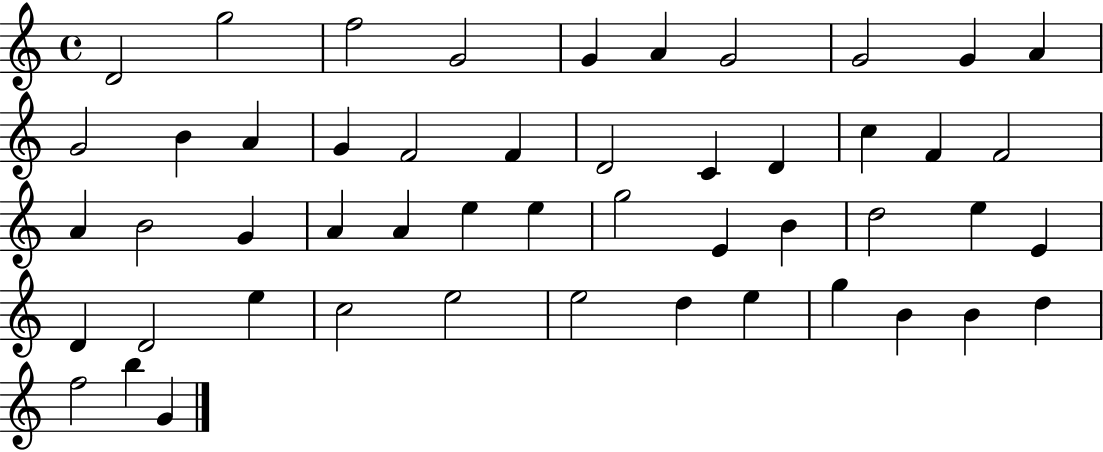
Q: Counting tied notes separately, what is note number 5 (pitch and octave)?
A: G4